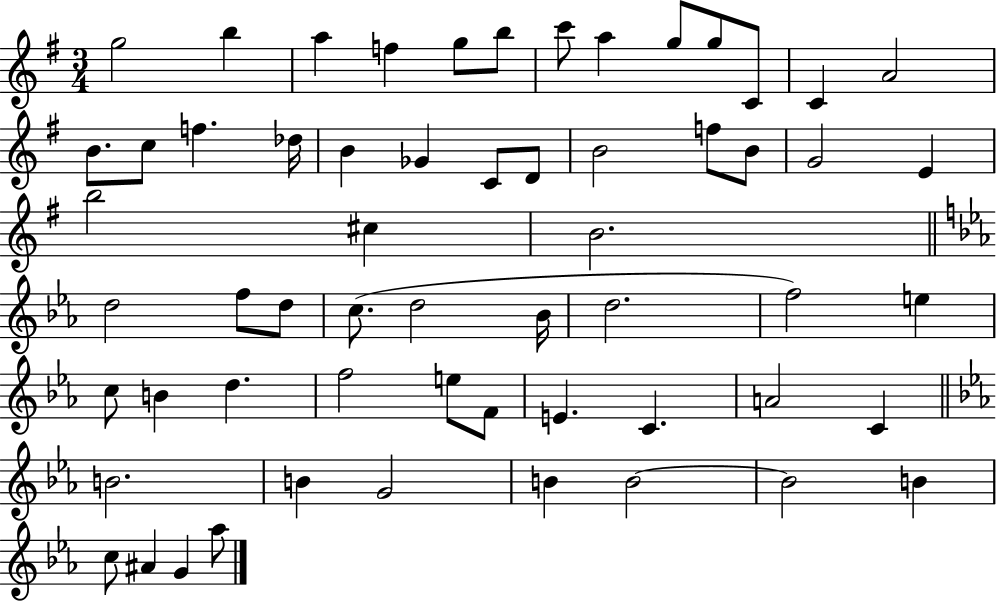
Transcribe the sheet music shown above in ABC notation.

X:1
T:
M:3/4
L:1/8
K:G
g4 b2 | a2 =f2 g b | c' a2 g g C | C2 A4 |
B3/2 c =f3 _d/2 | B2 _G2 C D | B4 =f B | G4 E2 |
b4 ^c2 | B6 ||
K:Eb
d4 f d | (c3/2 d4 B/2 | d6 | f4) =e2 |
c =B2 d3 | f4 =e F | =E3 C3 | =A4 C2 ||
K:Eb
=B6 | =B2 G4 | =B2 =B4- | =B4 =B2 |
c ^A2 G2 _a |]